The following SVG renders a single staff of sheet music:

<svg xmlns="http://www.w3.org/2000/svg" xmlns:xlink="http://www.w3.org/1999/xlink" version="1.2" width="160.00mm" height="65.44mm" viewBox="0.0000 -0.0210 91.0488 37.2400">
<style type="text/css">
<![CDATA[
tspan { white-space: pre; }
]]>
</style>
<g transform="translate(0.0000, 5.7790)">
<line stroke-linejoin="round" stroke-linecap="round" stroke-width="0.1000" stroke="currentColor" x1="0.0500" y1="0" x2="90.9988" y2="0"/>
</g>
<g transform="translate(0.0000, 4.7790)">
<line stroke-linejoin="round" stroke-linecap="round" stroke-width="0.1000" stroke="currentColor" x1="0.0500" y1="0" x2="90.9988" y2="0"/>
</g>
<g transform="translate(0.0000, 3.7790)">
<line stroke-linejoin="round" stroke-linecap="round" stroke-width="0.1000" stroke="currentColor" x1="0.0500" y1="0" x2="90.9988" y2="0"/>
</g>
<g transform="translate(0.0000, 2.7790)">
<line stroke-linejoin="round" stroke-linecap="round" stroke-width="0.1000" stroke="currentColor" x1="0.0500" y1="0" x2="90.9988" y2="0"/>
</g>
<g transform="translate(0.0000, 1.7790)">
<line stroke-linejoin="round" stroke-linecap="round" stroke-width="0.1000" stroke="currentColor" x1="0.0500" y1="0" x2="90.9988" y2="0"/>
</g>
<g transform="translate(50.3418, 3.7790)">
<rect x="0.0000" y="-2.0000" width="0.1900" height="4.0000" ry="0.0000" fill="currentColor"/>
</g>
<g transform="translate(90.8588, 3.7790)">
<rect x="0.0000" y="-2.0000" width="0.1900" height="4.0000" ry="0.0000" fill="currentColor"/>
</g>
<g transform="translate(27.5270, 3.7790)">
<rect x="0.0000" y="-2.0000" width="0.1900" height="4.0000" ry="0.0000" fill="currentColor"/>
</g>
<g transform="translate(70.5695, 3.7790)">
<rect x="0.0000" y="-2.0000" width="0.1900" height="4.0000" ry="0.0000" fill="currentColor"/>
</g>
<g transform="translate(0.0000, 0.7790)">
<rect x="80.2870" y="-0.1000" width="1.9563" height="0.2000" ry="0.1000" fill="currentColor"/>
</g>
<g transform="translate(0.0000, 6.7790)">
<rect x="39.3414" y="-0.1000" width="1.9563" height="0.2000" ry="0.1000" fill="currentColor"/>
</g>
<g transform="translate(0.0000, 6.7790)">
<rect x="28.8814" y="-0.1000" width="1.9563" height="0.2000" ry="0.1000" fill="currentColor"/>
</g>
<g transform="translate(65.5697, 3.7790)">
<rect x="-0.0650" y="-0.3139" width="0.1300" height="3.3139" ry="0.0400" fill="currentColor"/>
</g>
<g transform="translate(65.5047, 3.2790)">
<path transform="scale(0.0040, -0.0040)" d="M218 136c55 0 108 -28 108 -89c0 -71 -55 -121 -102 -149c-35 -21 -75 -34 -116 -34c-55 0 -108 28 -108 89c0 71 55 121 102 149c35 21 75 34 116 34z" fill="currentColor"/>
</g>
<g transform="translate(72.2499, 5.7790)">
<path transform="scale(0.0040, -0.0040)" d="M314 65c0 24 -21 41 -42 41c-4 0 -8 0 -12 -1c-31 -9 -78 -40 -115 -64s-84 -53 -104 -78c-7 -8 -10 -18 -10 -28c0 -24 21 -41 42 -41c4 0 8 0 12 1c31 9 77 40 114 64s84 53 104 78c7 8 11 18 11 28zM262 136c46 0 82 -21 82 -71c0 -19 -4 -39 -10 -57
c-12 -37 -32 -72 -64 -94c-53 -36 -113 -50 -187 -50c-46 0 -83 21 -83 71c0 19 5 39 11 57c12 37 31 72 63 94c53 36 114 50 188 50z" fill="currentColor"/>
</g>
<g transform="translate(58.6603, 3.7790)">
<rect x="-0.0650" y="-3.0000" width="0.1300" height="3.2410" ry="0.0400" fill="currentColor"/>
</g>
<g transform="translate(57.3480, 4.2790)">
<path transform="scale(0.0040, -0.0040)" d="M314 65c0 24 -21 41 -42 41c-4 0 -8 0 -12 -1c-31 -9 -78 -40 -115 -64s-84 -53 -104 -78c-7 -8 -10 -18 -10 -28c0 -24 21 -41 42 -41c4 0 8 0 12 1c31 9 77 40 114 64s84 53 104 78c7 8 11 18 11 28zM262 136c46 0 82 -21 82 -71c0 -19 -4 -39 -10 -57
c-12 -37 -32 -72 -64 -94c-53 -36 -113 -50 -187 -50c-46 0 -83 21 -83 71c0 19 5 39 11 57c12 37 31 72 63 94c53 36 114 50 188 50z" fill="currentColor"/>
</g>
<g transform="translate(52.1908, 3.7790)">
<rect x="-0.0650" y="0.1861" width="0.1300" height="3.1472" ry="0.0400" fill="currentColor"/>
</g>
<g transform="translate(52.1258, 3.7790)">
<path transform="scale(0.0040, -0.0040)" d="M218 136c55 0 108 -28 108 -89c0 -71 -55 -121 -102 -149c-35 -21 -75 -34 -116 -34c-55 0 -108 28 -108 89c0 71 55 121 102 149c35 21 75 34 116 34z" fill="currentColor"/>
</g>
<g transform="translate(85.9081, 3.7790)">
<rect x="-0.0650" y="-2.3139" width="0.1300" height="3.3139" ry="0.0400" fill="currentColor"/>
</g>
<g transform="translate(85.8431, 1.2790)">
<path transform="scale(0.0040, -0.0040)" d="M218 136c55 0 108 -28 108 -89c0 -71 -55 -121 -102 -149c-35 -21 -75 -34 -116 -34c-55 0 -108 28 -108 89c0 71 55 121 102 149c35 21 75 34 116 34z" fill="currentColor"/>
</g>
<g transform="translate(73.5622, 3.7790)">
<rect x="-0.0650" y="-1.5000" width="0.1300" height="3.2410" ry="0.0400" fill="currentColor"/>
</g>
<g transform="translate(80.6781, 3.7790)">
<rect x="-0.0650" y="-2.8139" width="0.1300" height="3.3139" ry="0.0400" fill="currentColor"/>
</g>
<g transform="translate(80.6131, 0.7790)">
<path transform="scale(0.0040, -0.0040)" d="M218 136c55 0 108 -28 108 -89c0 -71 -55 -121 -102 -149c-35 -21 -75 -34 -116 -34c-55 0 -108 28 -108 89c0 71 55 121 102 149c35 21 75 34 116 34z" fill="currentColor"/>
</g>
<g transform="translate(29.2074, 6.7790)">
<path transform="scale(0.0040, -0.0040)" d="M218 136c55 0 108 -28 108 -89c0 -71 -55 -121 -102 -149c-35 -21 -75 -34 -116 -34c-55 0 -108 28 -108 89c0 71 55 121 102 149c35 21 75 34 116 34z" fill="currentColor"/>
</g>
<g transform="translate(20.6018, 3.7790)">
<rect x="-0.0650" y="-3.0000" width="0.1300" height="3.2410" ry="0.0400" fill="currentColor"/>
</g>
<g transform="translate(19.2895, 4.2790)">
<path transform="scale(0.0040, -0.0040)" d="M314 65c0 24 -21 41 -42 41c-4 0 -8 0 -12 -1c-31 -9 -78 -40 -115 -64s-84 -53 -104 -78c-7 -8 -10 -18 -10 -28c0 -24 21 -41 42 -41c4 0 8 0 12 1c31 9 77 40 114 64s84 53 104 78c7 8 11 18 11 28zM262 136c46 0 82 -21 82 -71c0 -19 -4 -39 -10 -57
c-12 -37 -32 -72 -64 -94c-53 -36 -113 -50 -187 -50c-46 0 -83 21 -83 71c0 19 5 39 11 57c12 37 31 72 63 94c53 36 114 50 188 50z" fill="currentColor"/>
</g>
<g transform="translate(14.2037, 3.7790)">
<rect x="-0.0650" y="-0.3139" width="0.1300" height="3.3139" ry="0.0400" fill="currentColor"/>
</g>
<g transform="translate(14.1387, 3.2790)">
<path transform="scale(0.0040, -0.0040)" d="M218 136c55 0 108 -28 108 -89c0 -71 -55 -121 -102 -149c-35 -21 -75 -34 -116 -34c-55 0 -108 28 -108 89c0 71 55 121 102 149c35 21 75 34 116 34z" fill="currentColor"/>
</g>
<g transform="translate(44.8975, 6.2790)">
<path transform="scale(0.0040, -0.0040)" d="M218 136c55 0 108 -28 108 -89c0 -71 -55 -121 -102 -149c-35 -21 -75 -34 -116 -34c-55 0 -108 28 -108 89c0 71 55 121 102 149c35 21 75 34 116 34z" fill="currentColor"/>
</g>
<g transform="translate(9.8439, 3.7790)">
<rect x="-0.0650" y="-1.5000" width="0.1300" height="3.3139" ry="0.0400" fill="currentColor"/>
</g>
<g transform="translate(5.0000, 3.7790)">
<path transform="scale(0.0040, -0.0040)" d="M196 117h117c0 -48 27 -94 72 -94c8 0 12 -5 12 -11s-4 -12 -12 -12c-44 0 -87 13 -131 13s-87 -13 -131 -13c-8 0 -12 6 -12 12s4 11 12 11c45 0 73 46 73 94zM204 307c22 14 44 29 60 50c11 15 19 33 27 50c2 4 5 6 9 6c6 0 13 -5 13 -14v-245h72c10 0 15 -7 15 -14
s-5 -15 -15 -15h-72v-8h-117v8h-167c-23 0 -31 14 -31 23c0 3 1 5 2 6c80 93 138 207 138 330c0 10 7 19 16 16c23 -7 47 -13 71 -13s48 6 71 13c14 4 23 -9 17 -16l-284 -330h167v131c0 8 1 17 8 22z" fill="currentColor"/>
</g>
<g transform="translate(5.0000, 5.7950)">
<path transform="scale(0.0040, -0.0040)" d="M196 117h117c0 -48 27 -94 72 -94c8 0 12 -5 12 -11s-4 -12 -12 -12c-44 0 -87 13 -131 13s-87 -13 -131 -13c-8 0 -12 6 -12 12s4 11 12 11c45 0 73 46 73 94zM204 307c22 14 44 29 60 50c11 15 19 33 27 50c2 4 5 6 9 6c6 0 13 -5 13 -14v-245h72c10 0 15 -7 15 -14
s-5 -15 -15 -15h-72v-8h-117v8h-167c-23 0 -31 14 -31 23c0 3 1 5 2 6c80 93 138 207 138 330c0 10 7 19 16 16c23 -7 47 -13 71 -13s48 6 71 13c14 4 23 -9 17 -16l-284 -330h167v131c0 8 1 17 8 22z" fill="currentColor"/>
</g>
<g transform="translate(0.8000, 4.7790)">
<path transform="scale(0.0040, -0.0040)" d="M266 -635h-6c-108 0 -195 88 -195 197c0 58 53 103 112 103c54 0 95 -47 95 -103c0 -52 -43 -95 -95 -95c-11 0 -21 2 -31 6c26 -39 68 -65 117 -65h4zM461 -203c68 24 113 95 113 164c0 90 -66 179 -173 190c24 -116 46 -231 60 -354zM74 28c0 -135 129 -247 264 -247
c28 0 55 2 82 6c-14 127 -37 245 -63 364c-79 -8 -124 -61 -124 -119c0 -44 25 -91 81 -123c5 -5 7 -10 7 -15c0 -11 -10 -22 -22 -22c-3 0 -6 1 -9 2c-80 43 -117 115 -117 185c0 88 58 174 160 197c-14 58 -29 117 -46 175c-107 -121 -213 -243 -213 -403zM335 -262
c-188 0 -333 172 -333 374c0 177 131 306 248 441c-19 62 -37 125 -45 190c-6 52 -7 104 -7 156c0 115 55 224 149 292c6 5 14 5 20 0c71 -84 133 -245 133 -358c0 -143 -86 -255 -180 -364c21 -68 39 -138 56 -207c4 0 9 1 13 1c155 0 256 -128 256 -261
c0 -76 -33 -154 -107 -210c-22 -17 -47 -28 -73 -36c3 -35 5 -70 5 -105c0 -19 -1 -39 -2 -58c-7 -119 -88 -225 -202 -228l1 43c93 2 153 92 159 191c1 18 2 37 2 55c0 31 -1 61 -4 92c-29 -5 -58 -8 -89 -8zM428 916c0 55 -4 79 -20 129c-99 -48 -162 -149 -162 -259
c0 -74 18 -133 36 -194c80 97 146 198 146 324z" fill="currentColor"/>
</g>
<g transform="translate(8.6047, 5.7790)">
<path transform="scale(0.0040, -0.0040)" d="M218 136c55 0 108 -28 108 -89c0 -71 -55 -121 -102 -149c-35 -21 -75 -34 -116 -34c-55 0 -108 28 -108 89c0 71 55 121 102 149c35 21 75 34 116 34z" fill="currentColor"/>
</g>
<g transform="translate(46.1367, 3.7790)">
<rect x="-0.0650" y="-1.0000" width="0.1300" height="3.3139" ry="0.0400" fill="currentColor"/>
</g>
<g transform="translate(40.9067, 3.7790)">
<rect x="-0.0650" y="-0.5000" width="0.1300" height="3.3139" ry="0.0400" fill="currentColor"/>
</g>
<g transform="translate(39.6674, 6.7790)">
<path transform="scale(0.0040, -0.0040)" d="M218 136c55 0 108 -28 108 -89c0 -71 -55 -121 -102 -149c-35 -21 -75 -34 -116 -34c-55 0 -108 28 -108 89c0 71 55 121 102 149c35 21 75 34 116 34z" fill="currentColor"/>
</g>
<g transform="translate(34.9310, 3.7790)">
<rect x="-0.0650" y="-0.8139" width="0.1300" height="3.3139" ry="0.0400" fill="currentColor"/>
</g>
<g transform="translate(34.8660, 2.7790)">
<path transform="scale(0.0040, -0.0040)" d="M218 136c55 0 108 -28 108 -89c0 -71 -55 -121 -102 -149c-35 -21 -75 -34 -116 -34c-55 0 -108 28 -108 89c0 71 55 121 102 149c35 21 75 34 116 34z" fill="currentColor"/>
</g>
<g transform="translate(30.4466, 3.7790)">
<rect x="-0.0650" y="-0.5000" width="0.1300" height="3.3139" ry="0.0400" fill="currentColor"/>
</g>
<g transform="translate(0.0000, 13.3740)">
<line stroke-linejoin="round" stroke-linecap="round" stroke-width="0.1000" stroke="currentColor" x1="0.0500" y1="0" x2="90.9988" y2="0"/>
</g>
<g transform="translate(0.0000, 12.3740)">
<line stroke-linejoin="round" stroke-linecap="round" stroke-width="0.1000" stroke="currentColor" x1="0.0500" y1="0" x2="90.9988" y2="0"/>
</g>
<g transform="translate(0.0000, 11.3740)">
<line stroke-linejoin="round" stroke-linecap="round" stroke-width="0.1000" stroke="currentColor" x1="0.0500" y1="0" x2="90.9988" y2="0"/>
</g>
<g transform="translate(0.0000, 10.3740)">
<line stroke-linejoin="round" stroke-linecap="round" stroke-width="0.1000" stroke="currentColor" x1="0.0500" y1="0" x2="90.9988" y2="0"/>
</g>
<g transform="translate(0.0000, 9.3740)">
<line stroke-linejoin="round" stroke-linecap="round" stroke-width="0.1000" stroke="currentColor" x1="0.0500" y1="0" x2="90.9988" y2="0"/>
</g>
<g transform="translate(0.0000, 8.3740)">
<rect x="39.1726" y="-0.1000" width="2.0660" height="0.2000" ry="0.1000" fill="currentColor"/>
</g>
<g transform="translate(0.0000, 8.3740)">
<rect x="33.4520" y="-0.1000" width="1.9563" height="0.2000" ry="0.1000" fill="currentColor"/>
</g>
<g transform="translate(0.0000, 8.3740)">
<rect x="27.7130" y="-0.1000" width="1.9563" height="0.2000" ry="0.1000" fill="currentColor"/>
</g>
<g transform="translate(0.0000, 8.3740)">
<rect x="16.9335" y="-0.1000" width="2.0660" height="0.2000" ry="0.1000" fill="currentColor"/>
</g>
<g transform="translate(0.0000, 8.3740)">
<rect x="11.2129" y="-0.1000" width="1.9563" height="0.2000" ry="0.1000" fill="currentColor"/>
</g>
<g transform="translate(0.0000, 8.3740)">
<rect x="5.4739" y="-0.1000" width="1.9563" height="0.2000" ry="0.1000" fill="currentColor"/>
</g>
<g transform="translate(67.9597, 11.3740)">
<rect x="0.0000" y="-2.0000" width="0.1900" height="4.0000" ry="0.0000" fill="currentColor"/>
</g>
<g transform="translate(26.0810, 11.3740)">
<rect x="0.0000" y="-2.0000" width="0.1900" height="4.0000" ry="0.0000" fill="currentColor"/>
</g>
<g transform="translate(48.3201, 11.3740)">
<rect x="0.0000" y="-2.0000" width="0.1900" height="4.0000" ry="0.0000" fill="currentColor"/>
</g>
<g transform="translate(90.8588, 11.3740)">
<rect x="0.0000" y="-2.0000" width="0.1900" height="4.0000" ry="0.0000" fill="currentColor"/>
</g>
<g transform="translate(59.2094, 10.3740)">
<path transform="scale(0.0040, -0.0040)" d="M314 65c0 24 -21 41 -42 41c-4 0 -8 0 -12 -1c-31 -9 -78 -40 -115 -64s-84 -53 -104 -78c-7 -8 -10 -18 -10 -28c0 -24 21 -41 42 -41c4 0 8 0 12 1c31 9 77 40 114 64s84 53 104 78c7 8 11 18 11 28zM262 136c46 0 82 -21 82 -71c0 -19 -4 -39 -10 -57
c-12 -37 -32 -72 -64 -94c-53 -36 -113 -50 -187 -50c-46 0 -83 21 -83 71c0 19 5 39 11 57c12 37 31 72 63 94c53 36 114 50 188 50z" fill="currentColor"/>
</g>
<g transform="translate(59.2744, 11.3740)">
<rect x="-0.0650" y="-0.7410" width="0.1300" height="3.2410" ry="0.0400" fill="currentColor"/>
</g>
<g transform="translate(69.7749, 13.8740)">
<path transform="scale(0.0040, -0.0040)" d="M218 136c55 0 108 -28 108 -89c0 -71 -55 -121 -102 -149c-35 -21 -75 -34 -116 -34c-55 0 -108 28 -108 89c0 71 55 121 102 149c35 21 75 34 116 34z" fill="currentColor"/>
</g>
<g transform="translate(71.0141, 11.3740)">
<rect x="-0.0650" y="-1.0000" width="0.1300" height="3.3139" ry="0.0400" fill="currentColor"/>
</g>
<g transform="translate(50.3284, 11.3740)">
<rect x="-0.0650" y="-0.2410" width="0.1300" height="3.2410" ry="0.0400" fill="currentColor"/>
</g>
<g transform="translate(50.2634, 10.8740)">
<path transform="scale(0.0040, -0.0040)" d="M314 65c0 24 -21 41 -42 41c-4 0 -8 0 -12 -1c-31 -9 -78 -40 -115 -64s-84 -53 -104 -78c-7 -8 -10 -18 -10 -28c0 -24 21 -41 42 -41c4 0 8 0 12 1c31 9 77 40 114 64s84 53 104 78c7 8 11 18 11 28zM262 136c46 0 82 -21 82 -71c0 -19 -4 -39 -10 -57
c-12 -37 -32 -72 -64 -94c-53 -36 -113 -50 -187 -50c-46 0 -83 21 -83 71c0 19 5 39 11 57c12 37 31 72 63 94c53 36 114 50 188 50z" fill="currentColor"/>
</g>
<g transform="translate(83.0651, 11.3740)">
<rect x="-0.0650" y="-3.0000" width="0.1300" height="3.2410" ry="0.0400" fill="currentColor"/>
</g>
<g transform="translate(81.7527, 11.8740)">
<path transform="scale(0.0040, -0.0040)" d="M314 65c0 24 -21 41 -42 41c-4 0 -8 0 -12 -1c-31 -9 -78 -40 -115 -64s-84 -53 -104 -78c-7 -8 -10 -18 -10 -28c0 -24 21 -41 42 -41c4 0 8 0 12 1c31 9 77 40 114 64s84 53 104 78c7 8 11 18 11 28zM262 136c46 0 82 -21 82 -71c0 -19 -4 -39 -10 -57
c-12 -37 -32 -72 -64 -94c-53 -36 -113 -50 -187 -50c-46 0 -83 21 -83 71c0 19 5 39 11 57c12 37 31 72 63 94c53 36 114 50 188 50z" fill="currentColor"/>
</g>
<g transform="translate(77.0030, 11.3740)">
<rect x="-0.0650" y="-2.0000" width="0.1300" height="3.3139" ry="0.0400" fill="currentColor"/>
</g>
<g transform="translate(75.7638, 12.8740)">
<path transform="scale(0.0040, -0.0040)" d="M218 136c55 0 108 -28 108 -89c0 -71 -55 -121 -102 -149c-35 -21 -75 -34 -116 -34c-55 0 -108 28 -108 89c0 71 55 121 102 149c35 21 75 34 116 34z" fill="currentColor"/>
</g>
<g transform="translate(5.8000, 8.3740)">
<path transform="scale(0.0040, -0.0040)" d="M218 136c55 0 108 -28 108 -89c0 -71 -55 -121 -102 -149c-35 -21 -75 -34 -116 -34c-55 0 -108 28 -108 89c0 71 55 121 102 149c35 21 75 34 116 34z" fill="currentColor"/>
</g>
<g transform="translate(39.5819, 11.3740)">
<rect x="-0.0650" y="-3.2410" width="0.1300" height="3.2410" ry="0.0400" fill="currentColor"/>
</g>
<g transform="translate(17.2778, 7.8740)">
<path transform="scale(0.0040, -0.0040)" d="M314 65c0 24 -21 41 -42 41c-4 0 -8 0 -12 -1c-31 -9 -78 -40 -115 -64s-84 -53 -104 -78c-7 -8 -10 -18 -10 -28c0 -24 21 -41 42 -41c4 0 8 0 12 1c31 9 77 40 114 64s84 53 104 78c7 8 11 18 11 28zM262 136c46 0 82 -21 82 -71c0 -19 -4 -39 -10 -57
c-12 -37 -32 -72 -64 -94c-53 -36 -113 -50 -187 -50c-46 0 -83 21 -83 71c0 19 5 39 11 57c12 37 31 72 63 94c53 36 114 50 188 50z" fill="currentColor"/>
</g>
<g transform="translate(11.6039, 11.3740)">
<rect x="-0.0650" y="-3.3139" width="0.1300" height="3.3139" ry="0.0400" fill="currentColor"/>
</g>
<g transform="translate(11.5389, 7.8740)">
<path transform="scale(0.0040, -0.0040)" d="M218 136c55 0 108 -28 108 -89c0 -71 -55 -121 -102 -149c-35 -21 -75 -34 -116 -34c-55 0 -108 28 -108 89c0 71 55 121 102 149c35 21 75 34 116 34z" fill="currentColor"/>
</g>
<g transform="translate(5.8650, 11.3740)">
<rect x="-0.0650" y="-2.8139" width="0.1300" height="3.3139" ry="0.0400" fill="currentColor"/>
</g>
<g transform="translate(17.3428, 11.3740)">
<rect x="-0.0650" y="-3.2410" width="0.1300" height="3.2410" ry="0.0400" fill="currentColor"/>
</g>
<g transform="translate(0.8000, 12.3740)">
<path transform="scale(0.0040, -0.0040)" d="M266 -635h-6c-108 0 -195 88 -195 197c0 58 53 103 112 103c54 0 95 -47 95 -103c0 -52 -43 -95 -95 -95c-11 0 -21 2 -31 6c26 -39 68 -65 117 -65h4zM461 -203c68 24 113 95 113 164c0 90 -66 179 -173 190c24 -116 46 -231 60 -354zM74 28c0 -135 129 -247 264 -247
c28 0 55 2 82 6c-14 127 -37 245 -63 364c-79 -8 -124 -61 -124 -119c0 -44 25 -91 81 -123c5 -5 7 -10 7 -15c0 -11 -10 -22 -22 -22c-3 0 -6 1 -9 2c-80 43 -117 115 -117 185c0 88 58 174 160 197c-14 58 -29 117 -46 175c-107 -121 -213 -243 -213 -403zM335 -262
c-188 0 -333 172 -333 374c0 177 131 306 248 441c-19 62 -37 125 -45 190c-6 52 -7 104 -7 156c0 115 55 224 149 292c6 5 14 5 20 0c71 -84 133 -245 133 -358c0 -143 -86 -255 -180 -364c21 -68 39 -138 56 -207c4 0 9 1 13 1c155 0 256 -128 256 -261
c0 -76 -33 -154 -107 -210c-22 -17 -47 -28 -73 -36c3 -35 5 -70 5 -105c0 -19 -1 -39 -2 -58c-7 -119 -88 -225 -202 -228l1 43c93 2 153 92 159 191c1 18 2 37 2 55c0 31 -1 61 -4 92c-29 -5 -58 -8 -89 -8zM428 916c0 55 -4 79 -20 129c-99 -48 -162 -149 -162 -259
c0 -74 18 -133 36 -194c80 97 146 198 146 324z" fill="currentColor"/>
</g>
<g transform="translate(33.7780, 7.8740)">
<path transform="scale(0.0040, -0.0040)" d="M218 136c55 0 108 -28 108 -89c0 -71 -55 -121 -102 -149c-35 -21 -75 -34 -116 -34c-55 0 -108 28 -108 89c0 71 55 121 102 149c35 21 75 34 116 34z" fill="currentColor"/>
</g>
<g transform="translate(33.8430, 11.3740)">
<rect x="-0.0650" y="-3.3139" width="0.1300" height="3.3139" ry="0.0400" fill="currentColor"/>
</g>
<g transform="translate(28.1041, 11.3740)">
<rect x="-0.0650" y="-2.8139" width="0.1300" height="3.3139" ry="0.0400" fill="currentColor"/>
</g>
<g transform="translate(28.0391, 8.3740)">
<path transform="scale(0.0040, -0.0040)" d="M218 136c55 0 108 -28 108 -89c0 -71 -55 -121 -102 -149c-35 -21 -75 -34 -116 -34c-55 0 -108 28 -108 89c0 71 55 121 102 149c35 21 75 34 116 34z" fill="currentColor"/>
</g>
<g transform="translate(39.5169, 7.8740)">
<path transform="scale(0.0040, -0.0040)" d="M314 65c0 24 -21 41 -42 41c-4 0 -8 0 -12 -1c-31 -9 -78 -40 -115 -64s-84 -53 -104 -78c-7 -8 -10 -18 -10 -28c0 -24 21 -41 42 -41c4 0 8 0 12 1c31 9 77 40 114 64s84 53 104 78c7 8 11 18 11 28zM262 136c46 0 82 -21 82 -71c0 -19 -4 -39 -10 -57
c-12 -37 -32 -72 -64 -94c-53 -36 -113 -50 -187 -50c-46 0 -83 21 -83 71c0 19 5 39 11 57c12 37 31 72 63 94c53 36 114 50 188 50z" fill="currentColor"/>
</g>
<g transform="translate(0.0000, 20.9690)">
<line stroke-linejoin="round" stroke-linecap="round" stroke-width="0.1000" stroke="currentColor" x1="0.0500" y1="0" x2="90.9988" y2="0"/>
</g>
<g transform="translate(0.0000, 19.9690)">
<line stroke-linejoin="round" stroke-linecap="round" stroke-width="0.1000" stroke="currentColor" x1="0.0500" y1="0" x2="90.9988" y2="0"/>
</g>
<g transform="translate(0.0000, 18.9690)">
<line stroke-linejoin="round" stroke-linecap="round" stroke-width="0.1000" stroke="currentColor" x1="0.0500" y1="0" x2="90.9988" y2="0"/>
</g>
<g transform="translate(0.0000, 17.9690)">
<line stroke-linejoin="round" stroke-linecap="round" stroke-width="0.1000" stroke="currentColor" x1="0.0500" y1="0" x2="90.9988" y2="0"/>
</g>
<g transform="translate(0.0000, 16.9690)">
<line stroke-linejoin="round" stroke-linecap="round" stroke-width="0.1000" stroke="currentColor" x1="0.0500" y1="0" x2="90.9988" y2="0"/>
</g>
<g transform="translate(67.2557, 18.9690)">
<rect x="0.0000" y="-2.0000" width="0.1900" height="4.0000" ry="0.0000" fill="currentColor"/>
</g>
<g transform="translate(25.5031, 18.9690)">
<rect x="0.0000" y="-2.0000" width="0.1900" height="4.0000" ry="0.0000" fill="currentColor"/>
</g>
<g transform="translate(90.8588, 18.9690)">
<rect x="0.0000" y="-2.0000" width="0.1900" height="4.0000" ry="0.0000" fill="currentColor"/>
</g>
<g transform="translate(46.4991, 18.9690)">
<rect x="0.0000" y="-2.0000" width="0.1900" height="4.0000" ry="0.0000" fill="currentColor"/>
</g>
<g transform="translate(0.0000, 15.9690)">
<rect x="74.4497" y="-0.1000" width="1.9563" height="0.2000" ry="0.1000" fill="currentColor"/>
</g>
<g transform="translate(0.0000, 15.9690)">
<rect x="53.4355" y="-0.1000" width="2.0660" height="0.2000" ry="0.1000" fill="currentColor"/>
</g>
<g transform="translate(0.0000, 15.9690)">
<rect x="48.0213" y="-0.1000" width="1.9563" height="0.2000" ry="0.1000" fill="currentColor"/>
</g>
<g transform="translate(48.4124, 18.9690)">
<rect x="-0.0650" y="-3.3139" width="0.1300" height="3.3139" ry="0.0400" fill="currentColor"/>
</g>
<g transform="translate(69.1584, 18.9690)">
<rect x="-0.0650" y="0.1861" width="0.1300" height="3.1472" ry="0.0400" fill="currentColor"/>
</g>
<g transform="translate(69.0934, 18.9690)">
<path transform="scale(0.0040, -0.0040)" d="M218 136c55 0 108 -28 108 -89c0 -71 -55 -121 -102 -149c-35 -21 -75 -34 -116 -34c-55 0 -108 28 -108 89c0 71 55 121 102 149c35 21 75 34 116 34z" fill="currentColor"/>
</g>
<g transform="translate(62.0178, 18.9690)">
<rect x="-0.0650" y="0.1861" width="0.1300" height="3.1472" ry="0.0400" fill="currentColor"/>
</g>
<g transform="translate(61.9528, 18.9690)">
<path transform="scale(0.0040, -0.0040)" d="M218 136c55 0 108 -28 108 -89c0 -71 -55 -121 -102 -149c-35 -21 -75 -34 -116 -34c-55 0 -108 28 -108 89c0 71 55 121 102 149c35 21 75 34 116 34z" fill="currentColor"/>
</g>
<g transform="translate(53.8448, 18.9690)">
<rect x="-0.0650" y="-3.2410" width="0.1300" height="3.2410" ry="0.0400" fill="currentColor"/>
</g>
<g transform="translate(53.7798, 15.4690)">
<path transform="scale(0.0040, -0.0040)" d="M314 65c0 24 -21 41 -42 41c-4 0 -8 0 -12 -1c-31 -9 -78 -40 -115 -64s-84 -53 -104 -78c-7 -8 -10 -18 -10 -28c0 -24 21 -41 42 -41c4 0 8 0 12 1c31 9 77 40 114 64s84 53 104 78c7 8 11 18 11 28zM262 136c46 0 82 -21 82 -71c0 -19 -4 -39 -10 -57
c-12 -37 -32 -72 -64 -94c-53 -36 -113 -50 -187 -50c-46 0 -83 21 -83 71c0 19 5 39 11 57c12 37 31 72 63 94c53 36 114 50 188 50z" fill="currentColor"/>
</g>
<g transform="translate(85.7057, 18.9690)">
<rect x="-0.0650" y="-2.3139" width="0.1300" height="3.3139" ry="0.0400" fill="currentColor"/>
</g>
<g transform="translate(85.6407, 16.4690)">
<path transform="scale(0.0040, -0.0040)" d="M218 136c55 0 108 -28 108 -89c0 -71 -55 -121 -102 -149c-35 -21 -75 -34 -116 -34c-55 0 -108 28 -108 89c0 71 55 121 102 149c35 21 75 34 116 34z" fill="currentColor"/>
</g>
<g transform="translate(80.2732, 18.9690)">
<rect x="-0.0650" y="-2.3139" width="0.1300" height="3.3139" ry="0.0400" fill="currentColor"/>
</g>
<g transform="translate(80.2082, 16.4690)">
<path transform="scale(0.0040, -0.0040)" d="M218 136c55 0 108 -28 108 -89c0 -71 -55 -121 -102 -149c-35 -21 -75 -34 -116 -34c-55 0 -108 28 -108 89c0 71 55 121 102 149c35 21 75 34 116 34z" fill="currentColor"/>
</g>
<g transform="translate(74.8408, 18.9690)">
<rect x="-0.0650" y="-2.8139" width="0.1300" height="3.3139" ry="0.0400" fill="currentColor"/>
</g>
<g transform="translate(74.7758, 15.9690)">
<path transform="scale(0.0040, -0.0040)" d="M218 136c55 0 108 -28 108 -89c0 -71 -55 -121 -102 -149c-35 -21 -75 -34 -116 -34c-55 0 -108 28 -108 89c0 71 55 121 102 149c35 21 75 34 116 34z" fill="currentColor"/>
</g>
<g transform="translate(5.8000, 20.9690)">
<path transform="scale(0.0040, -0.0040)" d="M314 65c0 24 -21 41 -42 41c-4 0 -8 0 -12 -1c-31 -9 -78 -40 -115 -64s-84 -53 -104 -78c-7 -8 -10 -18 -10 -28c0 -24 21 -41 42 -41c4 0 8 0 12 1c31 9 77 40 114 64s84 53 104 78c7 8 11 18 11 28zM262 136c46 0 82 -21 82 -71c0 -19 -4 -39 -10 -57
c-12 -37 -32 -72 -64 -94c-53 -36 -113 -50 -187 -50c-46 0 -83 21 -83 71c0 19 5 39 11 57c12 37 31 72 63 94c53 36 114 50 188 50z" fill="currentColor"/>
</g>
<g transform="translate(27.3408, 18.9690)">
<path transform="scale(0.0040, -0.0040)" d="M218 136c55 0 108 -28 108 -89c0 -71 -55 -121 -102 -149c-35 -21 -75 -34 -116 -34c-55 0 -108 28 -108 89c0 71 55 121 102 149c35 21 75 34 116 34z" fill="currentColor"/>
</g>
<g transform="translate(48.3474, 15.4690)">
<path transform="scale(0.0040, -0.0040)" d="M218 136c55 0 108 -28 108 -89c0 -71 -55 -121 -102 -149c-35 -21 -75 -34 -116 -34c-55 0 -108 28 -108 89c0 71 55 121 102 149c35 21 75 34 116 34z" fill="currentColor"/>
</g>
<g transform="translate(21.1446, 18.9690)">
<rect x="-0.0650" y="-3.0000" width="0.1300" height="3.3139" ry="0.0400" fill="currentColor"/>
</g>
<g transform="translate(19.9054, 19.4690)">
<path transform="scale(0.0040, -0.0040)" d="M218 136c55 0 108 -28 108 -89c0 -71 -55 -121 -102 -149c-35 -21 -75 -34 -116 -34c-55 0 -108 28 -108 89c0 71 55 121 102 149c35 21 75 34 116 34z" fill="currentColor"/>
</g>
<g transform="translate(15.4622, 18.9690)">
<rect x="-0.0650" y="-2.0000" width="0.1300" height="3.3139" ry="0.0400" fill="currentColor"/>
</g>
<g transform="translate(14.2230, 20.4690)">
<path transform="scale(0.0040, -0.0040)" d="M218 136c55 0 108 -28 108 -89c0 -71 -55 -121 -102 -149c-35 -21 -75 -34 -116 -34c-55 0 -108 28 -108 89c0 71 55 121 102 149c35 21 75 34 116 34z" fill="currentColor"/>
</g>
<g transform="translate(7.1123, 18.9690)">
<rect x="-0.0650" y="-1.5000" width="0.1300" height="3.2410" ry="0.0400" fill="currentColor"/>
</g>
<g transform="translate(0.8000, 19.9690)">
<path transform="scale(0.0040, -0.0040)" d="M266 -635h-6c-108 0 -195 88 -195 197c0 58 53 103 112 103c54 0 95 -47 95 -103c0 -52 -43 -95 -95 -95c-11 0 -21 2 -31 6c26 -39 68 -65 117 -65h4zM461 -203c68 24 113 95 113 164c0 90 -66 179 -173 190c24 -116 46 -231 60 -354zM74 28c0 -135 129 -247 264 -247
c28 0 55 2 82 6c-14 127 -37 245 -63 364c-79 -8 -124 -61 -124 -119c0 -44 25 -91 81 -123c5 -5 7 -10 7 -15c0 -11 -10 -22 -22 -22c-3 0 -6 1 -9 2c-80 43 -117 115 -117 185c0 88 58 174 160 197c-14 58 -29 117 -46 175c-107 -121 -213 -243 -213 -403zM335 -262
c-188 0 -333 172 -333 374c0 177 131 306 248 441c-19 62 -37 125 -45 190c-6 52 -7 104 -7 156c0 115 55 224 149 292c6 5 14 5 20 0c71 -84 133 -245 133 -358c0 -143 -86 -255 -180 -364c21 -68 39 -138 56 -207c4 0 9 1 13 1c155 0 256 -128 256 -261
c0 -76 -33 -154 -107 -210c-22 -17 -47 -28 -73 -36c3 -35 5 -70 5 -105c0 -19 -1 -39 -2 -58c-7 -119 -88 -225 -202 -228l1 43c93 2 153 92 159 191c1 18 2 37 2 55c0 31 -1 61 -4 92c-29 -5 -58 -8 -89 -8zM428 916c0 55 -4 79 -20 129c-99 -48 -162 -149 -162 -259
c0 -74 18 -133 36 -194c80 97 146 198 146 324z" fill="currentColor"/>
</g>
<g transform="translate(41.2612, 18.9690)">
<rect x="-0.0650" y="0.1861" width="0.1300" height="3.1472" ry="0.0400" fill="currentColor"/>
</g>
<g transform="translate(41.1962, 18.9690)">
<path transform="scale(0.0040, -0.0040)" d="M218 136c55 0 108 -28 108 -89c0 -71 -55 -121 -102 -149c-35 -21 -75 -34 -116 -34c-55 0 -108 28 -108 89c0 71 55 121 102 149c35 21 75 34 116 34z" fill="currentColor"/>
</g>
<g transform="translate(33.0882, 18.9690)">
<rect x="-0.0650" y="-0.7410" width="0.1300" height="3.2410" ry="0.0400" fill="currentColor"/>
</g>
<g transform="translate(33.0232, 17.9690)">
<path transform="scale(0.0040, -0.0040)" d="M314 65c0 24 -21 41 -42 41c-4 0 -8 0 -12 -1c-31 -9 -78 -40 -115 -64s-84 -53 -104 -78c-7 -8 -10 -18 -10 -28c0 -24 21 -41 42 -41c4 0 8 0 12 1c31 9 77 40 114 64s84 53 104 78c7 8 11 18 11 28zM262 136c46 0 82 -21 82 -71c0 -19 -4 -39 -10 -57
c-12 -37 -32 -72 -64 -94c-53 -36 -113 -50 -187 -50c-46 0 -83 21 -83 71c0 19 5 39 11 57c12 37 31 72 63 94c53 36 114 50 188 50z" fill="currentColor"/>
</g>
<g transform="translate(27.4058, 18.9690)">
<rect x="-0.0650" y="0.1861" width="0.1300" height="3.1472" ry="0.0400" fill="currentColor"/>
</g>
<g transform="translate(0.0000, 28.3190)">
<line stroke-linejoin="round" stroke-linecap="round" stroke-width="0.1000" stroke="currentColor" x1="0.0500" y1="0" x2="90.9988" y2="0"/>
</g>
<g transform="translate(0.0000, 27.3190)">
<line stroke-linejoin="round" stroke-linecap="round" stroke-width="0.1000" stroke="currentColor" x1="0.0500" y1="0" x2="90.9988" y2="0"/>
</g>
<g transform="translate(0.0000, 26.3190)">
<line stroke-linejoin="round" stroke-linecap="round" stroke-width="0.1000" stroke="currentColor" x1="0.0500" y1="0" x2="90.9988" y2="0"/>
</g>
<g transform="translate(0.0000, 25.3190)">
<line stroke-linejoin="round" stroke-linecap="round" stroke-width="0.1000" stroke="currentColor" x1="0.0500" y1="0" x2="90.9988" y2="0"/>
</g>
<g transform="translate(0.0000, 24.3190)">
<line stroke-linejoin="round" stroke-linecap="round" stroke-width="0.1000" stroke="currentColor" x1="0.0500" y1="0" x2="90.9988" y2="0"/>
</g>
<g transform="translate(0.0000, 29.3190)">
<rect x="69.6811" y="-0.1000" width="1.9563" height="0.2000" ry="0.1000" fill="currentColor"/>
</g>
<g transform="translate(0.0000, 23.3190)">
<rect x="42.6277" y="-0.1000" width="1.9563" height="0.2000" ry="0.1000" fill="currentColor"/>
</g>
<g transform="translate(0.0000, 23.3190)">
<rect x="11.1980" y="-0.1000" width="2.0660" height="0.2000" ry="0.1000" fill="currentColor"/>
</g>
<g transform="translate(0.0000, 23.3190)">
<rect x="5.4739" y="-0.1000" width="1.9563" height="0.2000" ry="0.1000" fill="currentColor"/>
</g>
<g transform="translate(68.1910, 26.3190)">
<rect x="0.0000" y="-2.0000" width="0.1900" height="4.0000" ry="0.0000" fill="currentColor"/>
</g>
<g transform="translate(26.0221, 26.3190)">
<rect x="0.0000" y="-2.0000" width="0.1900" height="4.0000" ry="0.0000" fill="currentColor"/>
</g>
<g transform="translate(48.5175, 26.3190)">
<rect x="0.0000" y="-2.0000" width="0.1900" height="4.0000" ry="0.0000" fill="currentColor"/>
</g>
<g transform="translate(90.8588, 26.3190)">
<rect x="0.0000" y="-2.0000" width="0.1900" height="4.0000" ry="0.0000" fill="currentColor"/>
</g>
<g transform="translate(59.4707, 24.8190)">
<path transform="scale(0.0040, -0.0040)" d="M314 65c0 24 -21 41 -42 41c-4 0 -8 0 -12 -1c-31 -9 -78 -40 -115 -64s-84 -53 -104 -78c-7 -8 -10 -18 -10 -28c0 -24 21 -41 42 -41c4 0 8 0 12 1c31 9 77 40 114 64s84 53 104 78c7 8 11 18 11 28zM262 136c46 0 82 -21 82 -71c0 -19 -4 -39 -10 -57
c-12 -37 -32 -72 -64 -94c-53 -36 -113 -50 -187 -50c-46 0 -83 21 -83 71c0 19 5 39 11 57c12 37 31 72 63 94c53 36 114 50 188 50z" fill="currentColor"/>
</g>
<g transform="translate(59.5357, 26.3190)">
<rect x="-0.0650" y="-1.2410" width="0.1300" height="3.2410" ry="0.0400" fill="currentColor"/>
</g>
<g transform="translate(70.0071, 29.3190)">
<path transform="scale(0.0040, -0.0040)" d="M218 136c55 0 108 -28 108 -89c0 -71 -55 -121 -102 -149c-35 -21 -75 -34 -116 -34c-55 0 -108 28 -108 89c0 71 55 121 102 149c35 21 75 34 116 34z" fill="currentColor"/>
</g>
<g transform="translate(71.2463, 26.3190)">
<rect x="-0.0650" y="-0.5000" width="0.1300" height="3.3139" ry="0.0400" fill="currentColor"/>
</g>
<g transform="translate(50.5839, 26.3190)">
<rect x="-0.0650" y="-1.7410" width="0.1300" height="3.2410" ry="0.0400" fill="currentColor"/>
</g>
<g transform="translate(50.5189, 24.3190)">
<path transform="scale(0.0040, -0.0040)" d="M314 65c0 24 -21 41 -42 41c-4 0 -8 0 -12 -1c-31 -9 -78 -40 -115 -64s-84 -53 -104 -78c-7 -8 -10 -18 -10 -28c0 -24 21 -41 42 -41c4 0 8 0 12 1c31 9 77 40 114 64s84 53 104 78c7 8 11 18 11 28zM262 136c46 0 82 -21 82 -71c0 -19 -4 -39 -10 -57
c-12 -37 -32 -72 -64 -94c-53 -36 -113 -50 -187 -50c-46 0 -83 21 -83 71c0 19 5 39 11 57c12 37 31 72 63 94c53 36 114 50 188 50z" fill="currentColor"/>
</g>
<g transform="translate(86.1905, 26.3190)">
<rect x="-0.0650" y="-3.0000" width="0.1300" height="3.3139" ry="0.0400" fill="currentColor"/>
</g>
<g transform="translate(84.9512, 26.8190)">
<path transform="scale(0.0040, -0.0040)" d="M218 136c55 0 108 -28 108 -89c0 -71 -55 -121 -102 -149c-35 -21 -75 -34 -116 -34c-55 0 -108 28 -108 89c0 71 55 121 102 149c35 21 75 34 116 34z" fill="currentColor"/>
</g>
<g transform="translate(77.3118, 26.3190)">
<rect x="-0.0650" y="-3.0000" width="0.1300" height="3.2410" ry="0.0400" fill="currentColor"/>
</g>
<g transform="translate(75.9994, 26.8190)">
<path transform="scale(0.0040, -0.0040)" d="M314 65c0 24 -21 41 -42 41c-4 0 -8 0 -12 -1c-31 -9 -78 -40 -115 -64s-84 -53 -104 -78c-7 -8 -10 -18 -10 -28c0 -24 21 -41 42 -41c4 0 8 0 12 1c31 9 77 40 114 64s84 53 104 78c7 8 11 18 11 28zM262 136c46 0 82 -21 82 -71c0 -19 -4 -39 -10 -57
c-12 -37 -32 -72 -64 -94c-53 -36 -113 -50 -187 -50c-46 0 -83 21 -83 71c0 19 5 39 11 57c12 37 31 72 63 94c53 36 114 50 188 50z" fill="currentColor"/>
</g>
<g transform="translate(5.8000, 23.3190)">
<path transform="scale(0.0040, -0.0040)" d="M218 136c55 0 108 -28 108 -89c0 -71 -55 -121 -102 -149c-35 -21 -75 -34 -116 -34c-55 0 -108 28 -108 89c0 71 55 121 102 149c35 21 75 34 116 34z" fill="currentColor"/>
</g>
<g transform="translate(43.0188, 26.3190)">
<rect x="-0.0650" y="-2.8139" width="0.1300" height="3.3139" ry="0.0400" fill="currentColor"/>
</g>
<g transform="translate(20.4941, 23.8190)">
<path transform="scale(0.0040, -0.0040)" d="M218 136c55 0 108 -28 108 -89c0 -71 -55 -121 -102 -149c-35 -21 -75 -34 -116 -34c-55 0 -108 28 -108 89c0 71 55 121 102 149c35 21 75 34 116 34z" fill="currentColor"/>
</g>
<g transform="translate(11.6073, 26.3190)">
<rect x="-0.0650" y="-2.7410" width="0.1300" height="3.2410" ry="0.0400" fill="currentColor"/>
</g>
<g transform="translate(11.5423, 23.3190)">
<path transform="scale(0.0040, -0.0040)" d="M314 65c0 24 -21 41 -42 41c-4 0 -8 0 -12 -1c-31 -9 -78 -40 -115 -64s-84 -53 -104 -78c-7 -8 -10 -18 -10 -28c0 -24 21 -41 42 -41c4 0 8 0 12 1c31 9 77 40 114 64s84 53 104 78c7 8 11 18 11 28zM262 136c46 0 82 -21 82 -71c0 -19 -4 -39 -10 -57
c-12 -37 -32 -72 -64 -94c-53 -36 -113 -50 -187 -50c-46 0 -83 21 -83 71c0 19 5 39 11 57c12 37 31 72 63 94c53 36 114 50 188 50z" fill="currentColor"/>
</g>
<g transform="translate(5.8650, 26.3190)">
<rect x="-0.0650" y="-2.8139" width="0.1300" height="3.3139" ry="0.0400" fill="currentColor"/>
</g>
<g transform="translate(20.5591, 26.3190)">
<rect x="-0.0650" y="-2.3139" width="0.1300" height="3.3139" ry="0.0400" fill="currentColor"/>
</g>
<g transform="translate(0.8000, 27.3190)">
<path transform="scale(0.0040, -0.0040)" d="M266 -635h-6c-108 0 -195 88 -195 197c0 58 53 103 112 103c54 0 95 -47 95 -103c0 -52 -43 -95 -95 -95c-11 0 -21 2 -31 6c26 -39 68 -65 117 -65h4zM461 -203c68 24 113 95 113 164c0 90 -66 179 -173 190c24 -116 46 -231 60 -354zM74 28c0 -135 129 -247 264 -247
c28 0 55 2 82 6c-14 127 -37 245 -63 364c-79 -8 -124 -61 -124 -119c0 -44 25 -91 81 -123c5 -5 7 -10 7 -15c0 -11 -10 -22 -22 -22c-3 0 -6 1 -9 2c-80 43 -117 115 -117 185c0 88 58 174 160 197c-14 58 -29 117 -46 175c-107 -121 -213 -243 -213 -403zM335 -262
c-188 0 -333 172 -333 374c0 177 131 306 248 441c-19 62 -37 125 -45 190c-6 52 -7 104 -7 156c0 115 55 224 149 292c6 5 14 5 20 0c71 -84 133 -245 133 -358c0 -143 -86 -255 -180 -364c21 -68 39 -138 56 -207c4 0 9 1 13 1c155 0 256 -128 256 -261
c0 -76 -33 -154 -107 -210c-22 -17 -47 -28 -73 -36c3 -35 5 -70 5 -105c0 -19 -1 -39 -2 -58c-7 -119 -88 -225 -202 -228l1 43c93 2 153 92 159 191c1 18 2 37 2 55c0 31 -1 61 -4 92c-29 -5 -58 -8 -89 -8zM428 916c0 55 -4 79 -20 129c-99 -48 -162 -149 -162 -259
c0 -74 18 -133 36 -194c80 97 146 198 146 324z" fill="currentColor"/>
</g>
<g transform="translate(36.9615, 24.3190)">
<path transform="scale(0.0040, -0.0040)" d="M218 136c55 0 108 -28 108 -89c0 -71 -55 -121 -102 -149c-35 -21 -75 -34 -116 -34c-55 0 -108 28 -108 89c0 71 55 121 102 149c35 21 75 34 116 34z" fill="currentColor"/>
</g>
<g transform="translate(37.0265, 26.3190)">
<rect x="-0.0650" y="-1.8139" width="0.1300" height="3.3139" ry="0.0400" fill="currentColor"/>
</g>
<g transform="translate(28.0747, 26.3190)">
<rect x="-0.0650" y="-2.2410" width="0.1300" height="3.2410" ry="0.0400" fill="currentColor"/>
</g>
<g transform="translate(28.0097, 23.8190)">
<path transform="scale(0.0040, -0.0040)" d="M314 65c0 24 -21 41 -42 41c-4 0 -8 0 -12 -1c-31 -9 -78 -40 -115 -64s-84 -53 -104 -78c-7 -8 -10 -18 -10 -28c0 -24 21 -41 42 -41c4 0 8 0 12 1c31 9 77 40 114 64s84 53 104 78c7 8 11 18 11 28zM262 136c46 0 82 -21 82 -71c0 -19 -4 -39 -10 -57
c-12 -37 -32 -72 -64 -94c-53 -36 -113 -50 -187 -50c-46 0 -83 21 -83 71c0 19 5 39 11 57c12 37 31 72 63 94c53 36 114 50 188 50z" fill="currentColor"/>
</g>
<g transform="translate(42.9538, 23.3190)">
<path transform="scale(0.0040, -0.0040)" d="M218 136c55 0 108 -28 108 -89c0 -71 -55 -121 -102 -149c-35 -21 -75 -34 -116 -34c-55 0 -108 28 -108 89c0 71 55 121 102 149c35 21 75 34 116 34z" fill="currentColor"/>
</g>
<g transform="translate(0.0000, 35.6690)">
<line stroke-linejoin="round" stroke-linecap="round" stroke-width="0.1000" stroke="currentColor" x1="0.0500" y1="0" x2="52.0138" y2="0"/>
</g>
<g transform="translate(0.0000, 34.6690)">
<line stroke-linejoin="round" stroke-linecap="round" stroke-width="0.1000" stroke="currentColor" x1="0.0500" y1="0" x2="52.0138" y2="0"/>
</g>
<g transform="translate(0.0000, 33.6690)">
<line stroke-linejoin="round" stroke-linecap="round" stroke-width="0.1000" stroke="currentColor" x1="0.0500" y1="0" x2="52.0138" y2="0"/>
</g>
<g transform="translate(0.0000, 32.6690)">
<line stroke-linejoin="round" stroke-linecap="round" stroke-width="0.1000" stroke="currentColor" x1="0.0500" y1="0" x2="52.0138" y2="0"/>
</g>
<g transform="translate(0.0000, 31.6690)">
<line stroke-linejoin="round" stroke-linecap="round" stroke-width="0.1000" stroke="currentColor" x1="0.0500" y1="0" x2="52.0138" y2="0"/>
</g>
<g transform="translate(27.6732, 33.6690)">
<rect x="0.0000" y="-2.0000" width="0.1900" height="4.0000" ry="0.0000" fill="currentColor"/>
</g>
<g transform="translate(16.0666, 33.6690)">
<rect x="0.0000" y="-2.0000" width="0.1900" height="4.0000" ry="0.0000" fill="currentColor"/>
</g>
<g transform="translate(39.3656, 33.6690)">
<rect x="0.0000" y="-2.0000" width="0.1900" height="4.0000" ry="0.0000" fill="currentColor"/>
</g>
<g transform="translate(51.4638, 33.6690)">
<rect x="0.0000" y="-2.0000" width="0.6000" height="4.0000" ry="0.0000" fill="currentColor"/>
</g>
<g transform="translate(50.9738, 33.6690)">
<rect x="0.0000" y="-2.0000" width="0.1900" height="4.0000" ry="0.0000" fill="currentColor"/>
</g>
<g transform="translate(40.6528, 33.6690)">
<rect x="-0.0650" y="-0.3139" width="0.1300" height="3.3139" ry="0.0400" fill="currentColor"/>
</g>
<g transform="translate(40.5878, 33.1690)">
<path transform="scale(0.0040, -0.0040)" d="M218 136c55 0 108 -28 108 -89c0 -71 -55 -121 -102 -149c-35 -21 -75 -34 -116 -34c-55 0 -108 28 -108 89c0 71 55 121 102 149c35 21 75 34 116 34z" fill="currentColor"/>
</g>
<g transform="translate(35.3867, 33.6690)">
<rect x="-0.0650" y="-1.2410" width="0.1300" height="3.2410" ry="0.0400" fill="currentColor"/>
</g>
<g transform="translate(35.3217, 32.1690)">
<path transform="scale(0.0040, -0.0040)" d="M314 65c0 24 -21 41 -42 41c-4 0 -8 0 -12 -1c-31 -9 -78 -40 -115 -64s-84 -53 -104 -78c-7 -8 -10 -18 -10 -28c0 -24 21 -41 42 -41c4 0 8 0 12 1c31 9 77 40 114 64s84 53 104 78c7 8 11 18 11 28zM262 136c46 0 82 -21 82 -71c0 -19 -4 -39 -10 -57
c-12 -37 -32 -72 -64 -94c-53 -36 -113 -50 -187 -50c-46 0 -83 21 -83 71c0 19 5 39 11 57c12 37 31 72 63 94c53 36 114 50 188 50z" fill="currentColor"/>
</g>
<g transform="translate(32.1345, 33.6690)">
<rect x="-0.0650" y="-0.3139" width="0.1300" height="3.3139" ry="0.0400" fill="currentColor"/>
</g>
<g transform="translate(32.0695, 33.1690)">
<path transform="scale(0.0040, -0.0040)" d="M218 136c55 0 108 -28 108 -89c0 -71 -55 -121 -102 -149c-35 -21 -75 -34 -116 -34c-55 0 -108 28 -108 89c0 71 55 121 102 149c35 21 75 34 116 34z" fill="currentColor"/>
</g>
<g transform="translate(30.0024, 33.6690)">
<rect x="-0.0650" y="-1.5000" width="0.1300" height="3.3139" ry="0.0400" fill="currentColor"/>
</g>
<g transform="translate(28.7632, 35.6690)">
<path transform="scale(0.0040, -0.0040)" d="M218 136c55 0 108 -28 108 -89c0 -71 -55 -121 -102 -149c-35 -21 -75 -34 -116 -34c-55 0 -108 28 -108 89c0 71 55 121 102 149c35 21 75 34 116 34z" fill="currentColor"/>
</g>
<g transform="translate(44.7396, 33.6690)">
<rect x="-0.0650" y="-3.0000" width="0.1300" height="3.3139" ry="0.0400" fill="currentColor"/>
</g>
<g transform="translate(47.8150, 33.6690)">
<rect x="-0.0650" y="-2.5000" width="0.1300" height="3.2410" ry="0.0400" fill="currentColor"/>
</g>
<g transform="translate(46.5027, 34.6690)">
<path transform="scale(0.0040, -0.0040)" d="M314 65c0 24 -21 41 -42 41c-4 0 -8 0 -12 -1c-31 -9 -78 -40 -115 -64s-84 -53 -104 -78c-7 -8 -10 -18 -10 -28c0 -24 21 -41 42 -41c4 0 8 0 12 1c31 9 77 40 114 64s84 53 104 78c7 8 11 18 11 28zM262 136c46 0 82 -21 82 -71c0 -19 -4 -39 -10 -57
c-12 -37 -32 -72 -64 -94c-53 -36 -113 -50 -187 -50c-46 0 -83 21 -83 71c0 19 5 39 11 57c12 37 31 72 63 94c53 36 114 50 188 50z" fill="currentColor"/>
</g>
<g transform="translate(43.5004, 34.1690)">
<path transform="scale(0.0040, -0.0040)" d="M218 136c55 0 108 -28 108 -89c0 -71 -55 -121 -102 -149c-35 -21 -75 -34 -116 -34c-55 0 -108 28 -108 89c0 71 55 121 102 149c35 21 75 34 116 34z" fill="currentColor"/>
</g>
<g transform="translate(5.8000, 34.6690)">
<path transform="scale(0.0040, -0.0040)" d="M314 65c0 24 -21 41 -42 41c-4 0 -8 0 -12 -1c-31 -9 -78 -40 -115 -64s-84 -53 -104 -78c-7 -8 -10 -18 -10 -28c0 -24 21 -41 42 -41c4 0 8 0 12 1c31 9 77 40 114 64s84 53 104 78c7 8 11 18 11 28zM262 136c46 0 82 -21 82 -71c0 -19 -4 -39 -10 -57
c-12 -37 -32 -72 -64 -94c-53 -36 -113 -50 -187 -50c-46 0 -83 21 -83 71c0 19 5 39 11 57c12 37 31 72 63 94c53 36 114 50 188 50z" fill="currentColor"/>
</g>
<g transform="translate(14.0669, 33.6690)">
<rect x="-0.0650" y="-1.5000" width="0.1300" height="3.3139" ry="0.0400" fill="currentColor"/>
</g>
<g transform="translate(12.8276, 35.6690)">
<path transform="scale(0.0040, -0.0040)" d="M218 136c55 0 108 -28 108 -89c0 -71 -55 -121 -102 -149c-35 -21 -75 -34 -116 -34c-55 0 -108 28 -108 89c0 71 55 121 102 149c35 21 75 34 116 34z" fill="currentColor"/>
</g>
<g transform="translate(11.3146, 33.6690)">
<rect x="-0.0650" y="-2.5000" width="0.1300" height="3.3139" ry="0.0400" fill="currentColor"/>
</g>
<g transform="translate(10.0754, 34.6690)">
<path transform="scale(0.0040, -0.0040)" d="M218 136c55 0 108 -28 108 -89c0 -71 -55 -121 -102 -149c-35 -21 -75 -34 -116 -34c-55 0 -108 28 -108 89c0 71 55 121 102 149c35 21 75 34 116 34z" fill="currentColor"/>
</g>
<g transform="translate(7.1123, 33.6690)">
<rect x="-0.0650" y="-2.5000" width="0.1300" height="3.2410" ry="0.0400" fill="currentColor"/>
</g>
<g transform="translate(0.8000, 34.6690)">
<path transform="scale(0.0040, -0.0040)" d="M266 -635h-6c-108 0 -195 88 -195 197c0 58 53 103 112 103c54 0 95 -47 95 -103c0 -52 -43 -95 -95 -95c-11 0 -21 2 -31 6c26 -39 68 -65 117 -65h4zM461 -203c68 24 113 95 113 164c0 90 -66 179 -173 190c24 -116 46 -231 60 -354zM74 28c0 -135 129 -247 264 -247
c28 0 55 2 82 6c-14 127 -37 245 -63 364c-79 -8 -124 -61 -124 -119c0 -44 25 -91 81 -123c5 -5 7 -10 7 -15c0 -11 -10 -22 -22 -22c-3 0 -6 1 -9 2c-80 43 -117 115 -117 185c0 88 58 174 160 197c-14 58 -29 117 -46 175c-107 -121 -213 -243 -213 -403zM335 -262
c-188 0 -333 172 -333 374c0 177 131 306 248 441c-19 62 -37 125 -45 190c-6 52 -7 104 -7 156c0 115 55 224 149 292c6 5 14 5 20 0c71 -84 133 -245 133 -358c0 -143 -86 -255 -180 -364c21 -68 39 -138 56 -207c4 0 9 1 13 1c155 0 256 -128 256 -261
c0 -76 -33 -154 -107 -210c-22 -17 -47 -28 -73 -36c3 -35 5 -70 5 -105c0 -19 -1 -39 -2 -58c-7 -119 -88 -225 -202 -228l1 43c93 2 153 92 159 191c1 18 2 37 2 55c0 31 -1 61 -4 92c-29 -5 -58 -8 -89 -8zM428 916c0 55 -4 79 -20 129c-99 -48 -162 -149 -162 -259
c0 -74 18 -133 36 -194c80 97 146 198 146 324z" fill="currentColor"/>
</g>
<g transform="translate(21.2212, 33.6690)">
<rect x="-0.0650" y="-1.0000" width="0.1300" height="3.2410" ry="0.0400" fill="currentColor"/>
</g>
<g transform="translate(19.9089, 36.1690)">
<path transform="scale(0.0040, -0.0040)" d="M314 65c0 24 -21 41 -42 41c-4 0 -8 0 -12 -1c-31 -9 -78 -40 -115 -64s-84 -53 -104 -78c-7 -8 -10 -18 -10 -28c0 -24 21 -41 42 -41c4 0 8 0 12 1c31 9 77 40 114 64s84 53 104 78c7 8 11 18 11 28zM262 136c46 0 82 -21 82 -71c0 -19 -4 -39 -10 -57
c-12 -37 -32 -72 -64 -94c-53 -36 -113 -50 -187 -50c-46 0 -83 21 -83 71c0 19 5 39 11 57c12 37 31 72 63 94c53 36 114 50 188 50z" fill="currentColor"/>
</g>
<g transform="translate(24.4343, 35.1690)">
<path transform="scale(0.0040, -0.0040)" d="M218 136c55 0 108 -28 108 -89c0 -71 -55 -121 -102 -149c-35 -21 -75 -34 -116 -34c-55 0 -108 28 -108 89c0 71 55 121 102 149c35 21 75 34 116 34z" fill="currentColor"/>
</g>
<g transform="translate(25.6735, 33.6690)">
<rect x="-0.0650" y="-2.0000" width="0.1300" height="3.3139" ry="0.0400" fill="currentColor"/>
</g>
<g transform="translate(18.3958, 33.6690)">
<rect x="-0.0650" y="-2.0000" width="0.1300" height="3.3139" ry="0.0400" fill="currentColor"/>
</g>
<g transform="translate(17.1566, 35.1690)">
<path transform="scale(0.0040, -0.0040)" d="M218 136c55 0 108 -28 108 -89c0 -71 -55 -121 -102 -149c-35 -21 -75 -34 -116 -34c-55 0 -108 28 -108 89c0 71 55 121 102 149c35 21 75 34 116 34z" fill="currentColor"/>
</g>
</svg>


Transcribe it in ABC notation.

X:1
T:
M:4/4
L:1/8
K:C
E2 c2 A4 | C2 d2 C2 D2 | B2 A4 c2 | E4 a2 g2 |
a2 b2 b4 | a2 b2 b4 | c4 d4 | D2 F2 A4 |
E4 F2 A2 | B2 d4 B2 | b2 b4 B2 | B2 a2 g2 g2 |
a2 a4 g2 | g4 f2 a2 | f4 e4 | C2 A4 A2 |
G4 G2 E2 | F2 D4 F2 | E2 c2 e4 | c2 A2 G4 |]